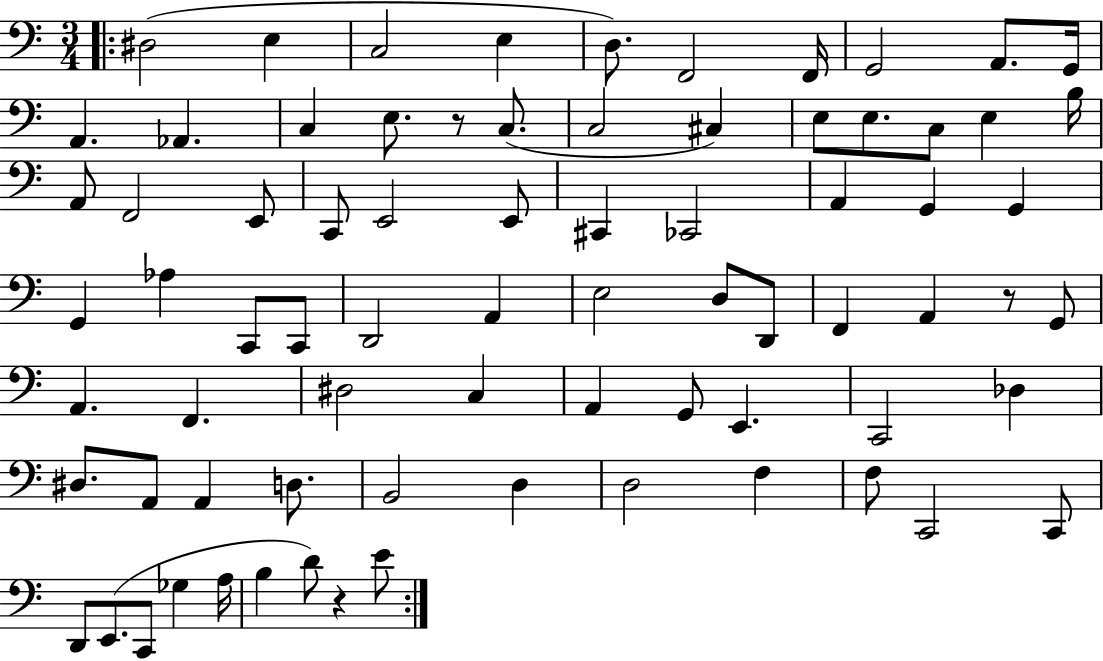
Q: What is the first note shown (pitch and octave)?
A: D#3